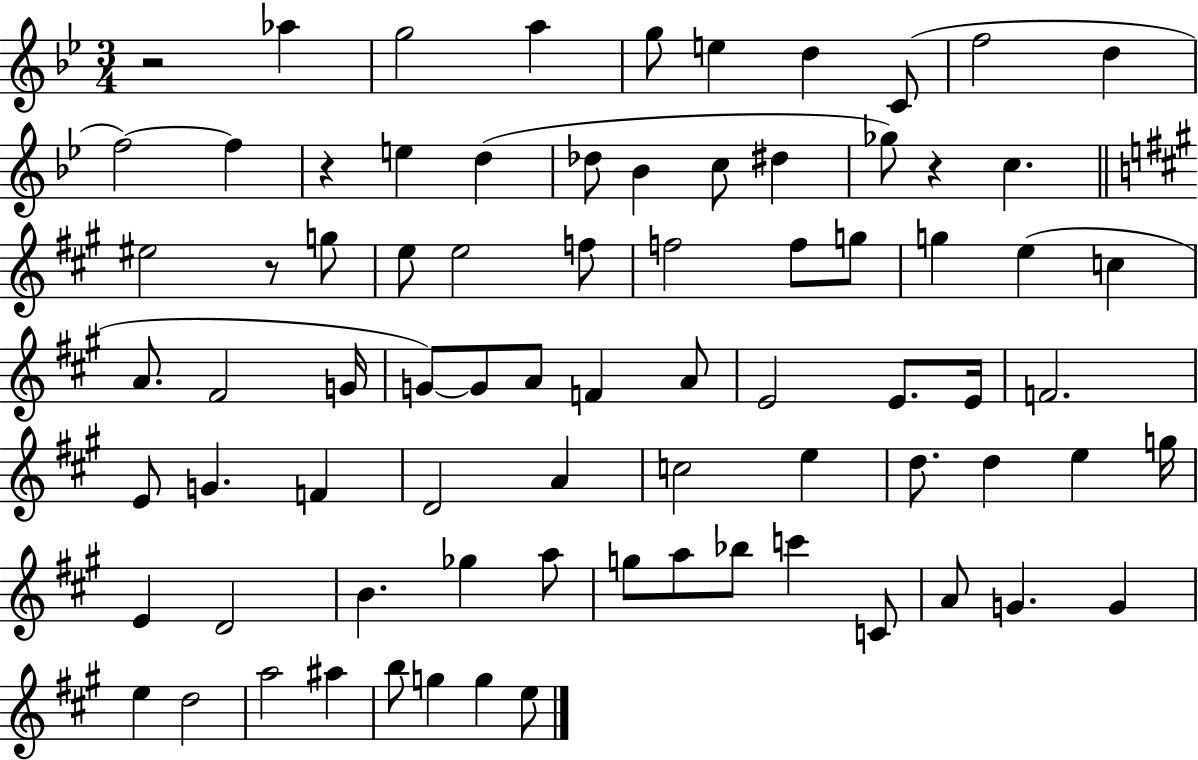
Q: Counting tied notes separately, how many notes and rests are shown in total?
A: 78